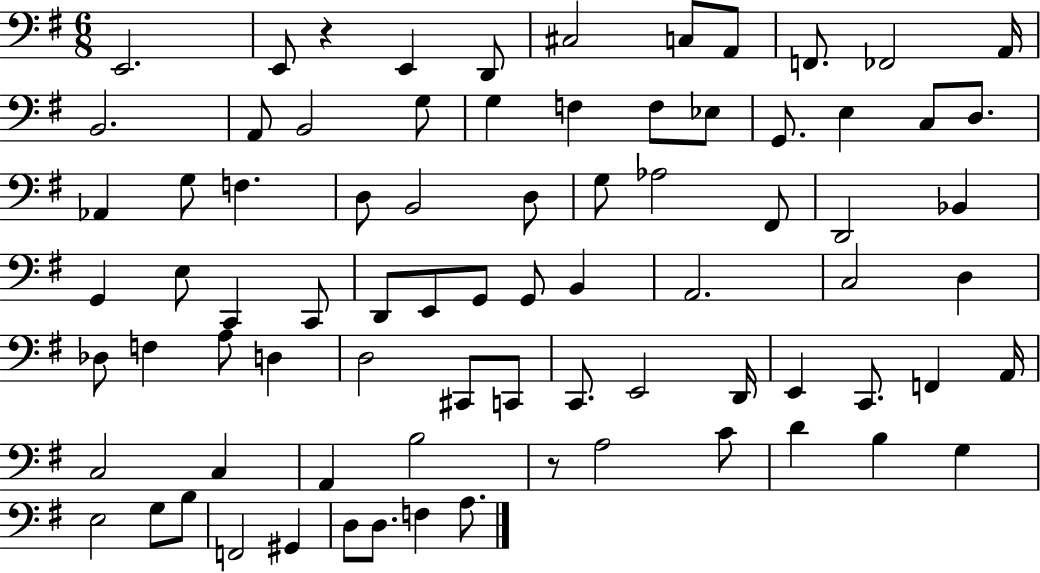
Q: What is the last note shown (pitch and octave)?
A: A3